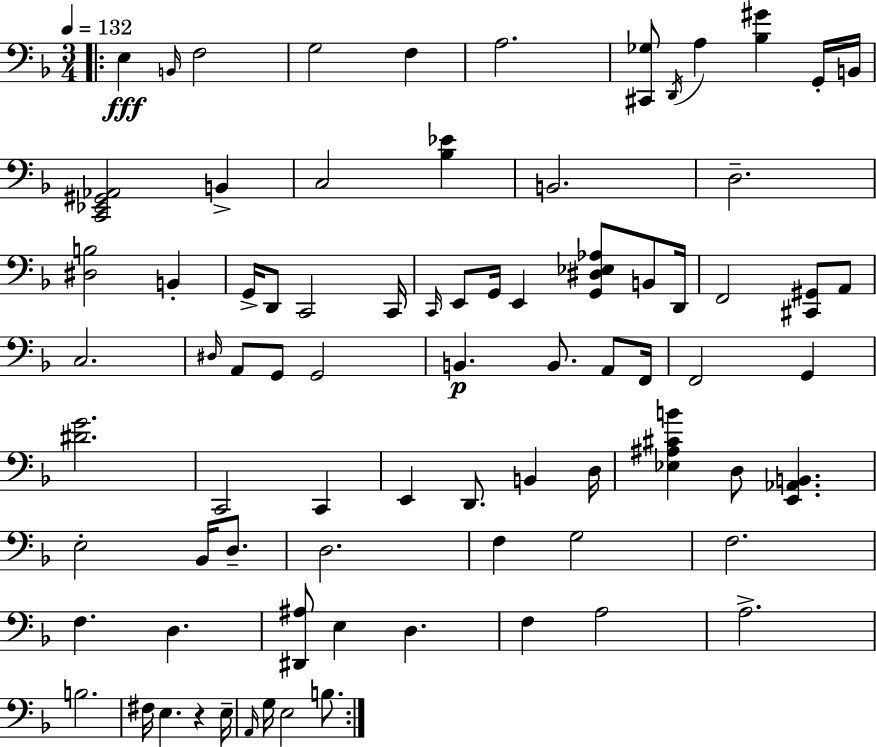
E3/q {B2/s} F3/h G3/h F3/q A3/h. [C#2,Gb3]/e {D2/s} A3/q [Bb3,G#4]/q G2/s B2/s [C2,Eb2,G#2,Ab2]/h B2/q C3/h [Bb3,Eb4]/q B2/h. D3/h. [D#3,B3]/h B2/q G2/s D2/e C2/h C2/s {C2/s} E2/e G2/s E2/q [G2,D#3,Eb3,Ab3]/e B2/e D2/s F2/h [C#2,G#2]/e A2/e C3/h. {D#3/s} A2/e G2/e G2/h B2/q. B2/e. A2/e F2/s F2/h G2/q [D#4,G4]/h. C2/h C2/q E2/q D2/e. B2/q D3/s [Eb3,A#3,C#4,B4]/q D3/e [E2,Ab2,B2]/q. E3/h Bb2/s D3/e. D3/h. F3/q G3/h F3/h. F3/q. D3/q. [D#2,A#3]/e E3/q D3/q. F3/q A3/h A3/h. B3/h. F#3/s E3/q. R/q E3/s {A2/s} G3/s E3/h B3/e.